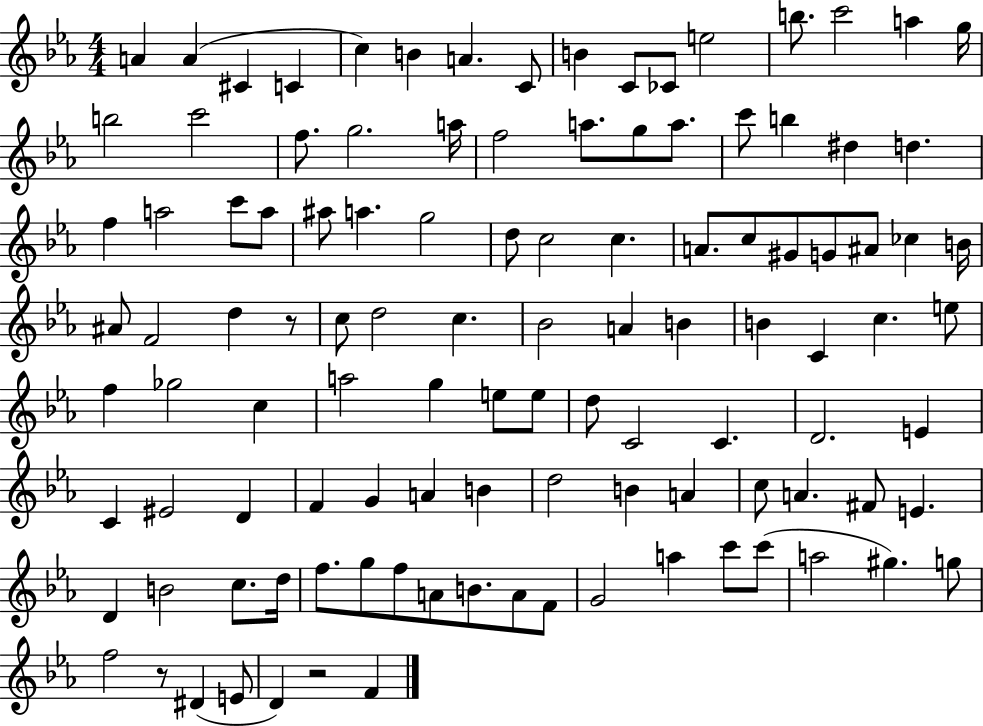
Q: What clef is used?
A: treble